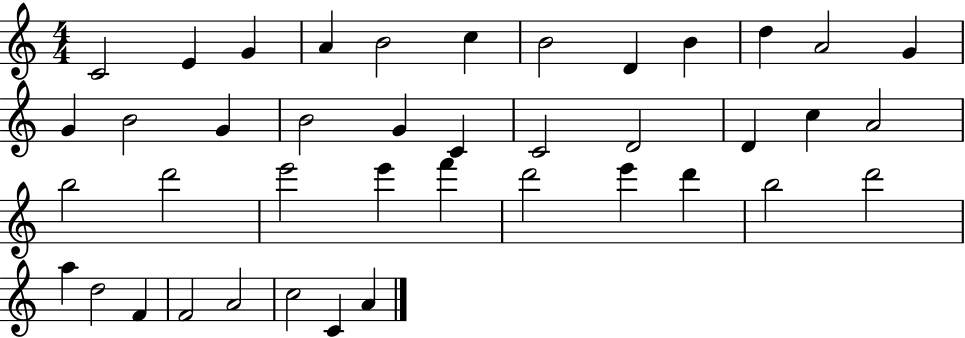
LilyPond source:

{
  \clef treble
  \numericTimeSignature
  \time 4/4
  \key c \major
  c'2 e'4 g'4 | a'4 b'2 c''4 | b'2 d'4 b'4 | d''4 a'2 g'4 | \break g'4 b'2 g'4 | b'2 g'4 c'4 | c'2 d'2 | d'4 c''4 a'2 | \break b''2 d'''2 | e'''2 e'''4 f'''4 | d'''2 e'''4 d'''4 | b''2 d'''2 | \break a''4 d''2 f'4 | f'2 a'2 | c''2 c'4 a'4 | \bar "|."
}